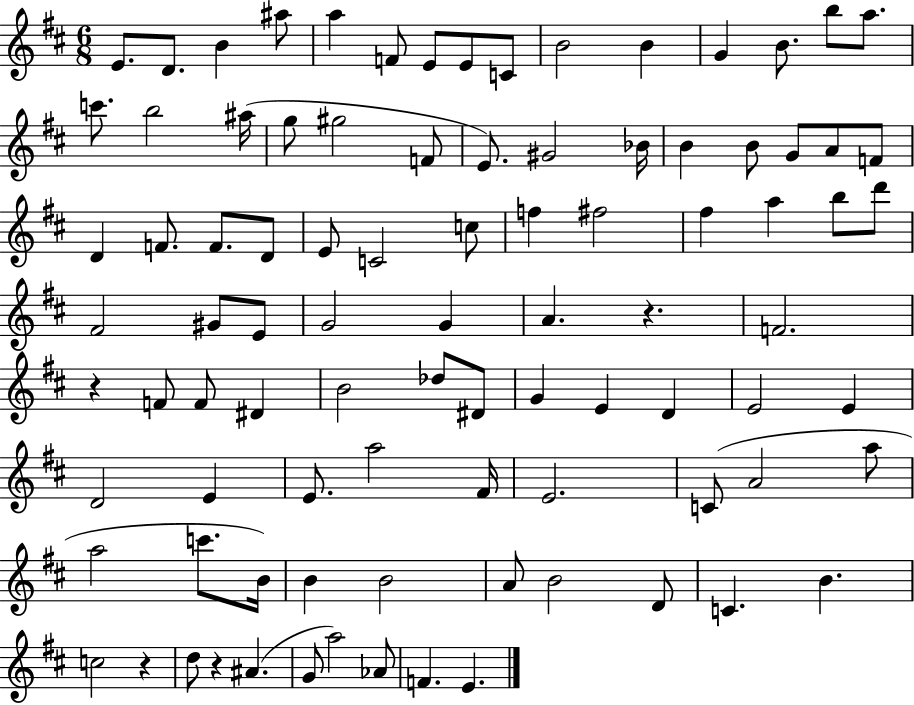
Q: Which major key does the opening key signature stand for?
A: D major